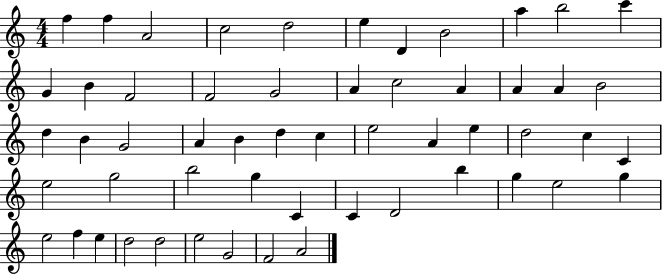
{
  \clef treble
  \numericTimeSignature
  \time 4/4
  \key c \major
  f''4 f''4 a'2 | c''2 d''2 | e''4 d'4 b'2 | a''4 b''2 c'''4 | \break g'4 b'4 f'2 | f'2 g'2 | a'4 c''2 a'4 | a'4 a'4 b'2 | \break d''4 b'4 g'2 | a'4 b'4 d''4 c''4 | e''2 a'4 e''4 | d''2 c''4 c'4 | \break e''2 g''2 | b''2 g''4 c'4 | c'4 d'2 b''4 | g''4 e''2 g''4 | \break e''2 f''4 e''4 | d''2 d''2 | e''2 g'2 | f'2 a'2 | \break \bar "|."
}